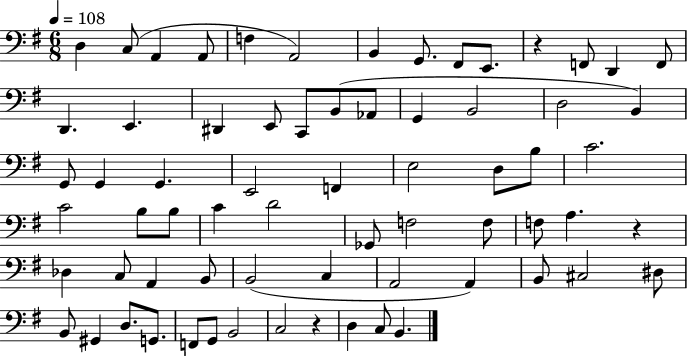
D3/q C3/e A2/q A2/e F3/q A2/h B2/q G2/e. F#2/e E2/e. R/q F2/e D2/q F2/e D2/q. E2/q. D#2/q E2/e C2/e B2/e Ab2/e G2/q B2/h D3/h B2/q G2/e G2/q G2/q. E2/h F2/q E3/h D3/e B3/e C4/h. C4/h B3/e B3/e C4/q D4/h Gb2/e F3/h F3/e F3/e A3/q. R/q Db3/q C3/e A2/q B2/e B2/h C3/q A2/h A2/q B2/e C#3/h D#3/e B2/e G#2/q D3/e. G2/e. F2/e G2/e B2/h C3/h R/q D3/q C3/e B2/q.